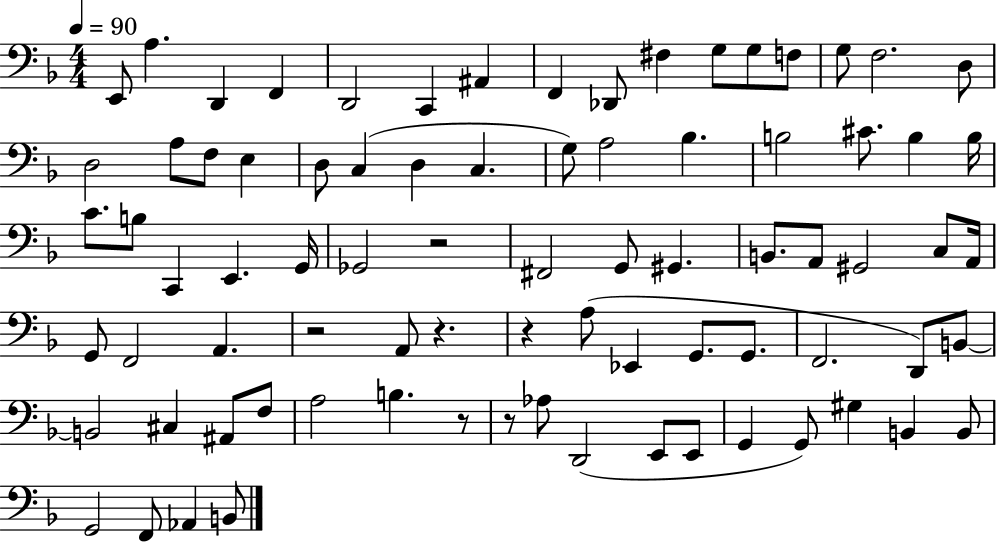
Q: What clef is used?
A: bass